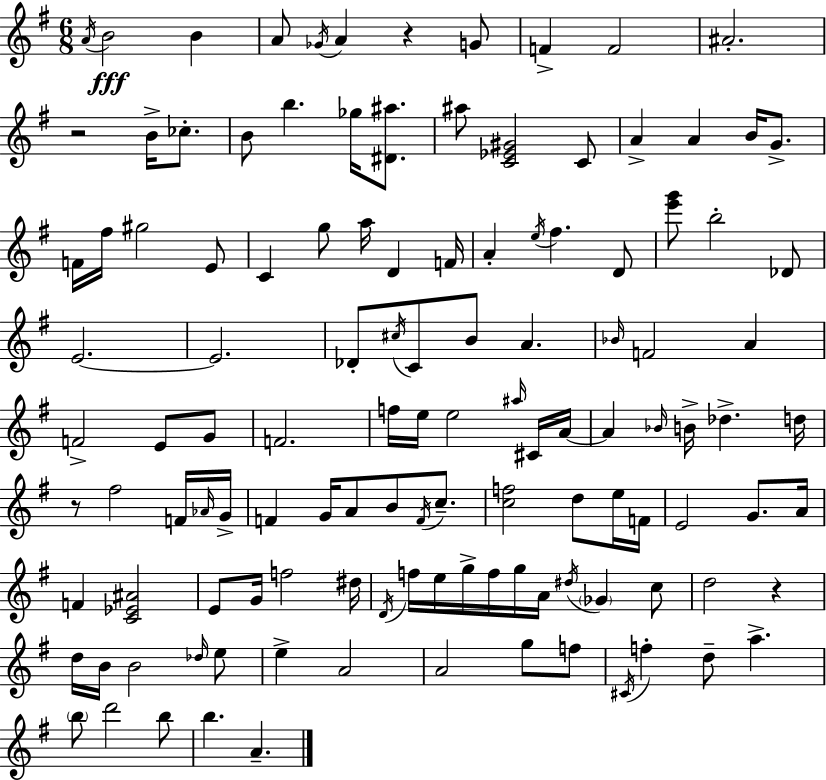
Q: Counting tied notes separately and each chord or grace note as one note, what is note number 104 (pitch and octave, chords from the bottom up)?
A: E5